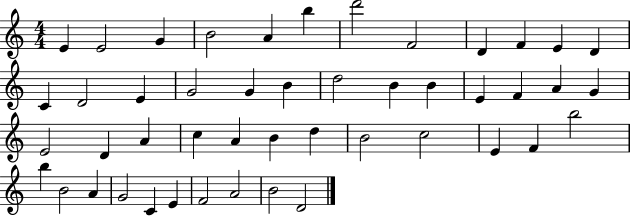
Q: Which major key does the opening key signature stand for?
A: C major